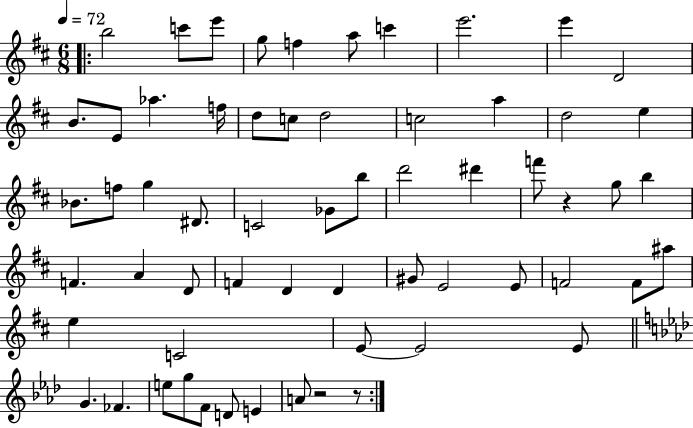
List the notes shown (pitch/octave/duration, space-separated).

B5/h C6/e E6/e G5/e F5/q A5/e C6/q E6/h. E6/q D4/h B4/e. E4/e Ab5/q. F5/s D5/e C5/e D5/h C5/h A5/q D5/h E5/q Bb4/e. F5/e G5/q D#4/e. C4/h Gb4/e B5/e D6/h D#6/q F6/e R/q G5/e B5/q F4/q. A4/q D4/e F4/q D4/q D4/q G#4/e E4/h E4/e F4/h F4/e A#5/e E5/q C4/h E4/e E4/h E4/e G4/q. Fb4/q. E5/e G5/e F4/e D4/e E4/q A4/e R/h R/e